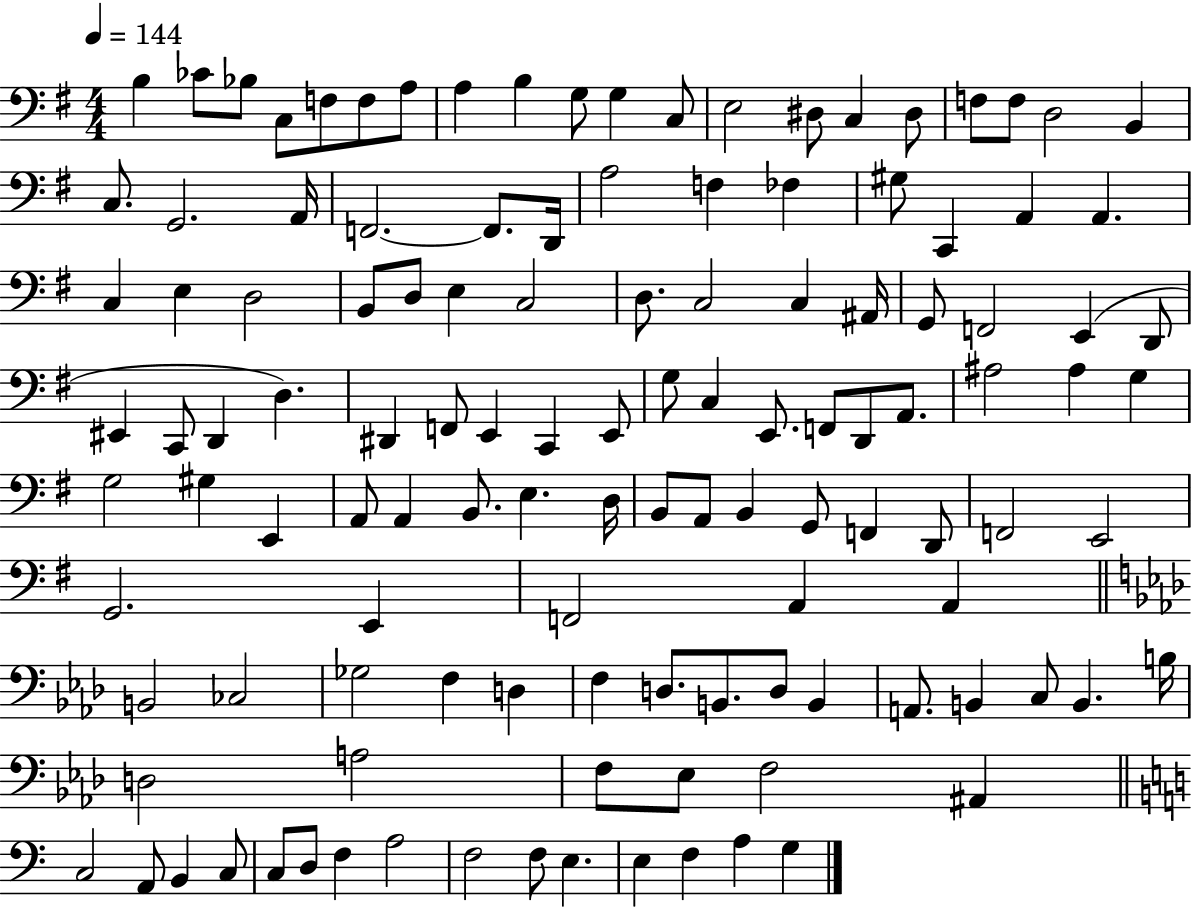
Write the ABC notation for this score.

X:1
T:
M:4/4
L:1/8
Q:1/4=144
K:G clef=bass
B,2 _C _B, =C, =F, =F, A, | A,2 B,2 G, G,2 C, | E,4 ^D, C,2 ^D, | =F, =F, D,4 B,,2 |
C,3/2 G,,6 A,,/2 | =F,,6- =F,,3/2 D,,/2 | A,4 =F,2 _F,2 | ^G, C,,2 A,,2 A,,3 |
C,2 E,2 D,4 | B,, D, E,2 C,4 | D,3/2 C,4 C,2 ^A,,/2 | G,, =F,,4 (E,,2 D,, |
^E,,2 C,, D,,2 D,3) | ^D,,2 =F,, E,,2 C,,2 E,, | G, C,2 E,,3/2 =F,, D,, A,,3/2 | ^A,4 ^A,2 G,2 |
G,4 ^G,2 E,,2 | A,, A,,2 B,,3/2 E,3 D,/2 | B,, A,, B,,2 G,, =F,,2 D,, | =F,,4 E,,4 |
G,,6 E,,2 | =F,,4 A,,2 A,,2 ||
K:Ab clef=bass
=B,,4 _C,4 | _G,4 F,2 =D,2 | F,2 =D,3/2 =B,,3/2 =D, =B,,2 | =A,,3/2 =B,,2 C, =B,,3 =B,/2 |
=D,4 =A,4 | F, E, F,4 ^A,,2 ||
K:C clef=bass
C,4 A,, B,,2 C, | C, D, F,2 A,4 | F,4 F, E,3 | E,2 F,2 A,2 G,2 |]